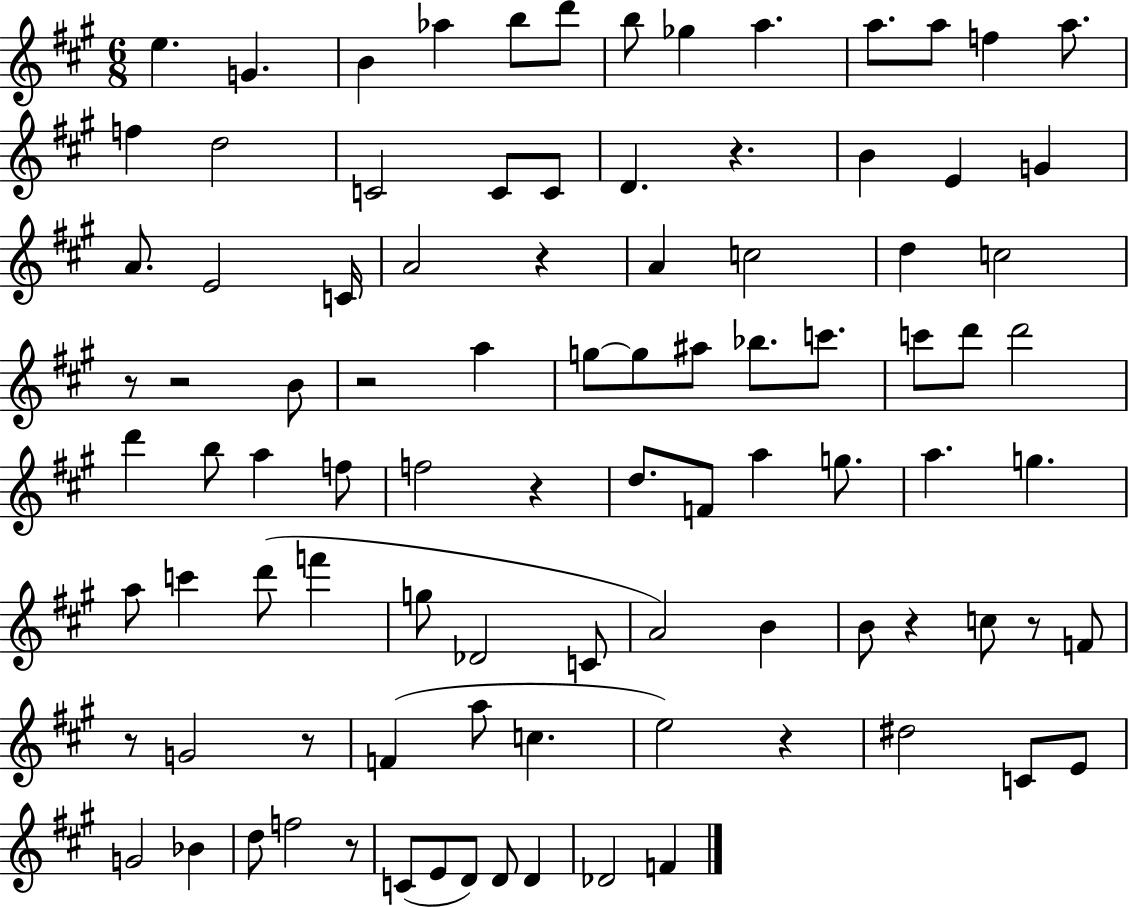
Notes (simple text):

E5/q. G4/q. B4/q Ab5/q B5/e D6/e B5/e Gb5/q A5/q. A5/e. A5/e F5/q A5/e. F5/q D5/h C4/h C4/e C4/e D4/q. R/q. B4/q E4/q G4/q A4/e. E4/h C4/s A4/h R/q A4/q C5/h D5/q C5/h R/e R/h B4/e R/h A5/q G5/e G5/e A#5/e Bb5/e. C6/e. C6/e D6/e D6/h D6/q B5/e A5/q F5/e F5/h R/q D5/e. F4/e A5/q G5/e. A5/q. G5/q. A5/e C6/q D6/e F6/q G5/e Db4/h C4/e A4/h B4/q B4/e R/q C5/e R/e F4/e R/e G4/h R/e F4/q A5/e C5/q. E5/h R/q D#5/h C4/e E4/e G4/h Bb4/q D5/e F5/h R/e C4/e E4/e D4/e D4/e D4/q Db4/h F4/q